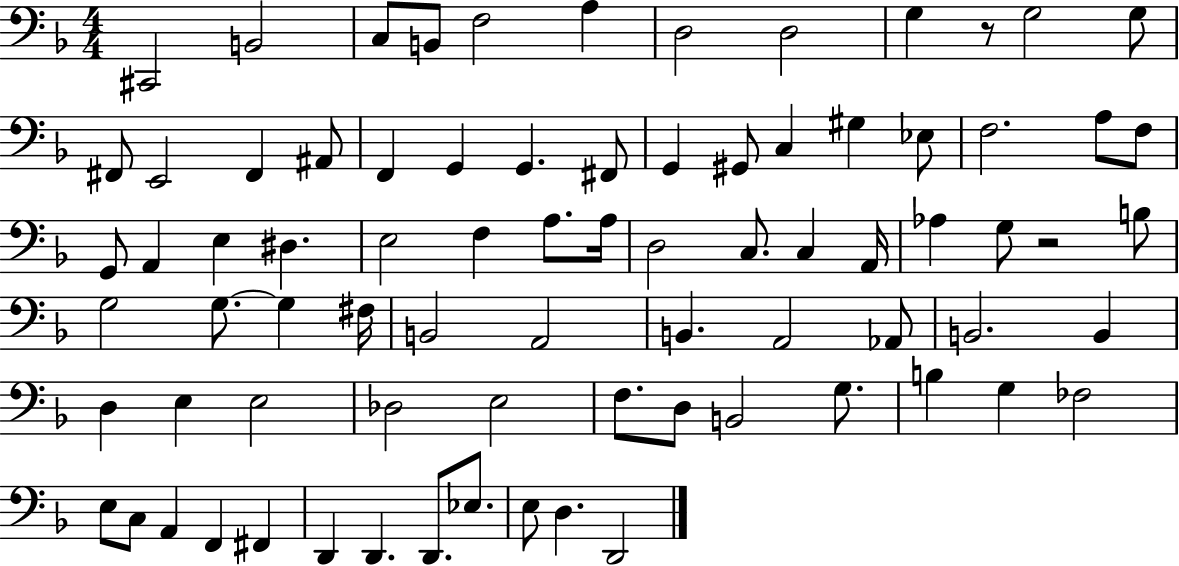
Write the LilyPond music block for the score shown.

{
  \clef bass
  \numericTimeSignature
  \time 4/4
  \key f \major
  cis,2 b,2 | c8 b,8 f2 a4 | d2 d2 | g4 r8 g2 g8 | \break fis,8 e,2 fis,4 ais,8 | f,4 g,4 g,4. fis,8 | g,4 gis,8 c4 gis4 ees8 | f2. a8 f8 | \break g,8 a,4 e4 dis4. | e2 f4 a8. a16 | d2 c8. c4 a,16 | aes4 g8 r2 b8 | \break g2 g8.~ g4 fis16 | b,2 a,2 | b,4. a,2 aes,8 | b,2. b,4 | \break d4 e4 e2 | des2 e2 | f8. d8 b,2 g8. | b4 g4 fes2 | \break e8 c8 a,4 f,4 fis,4 | d,4 d,4. d,8. ees8. | e8 d4. d,2 | \bar "|."
}